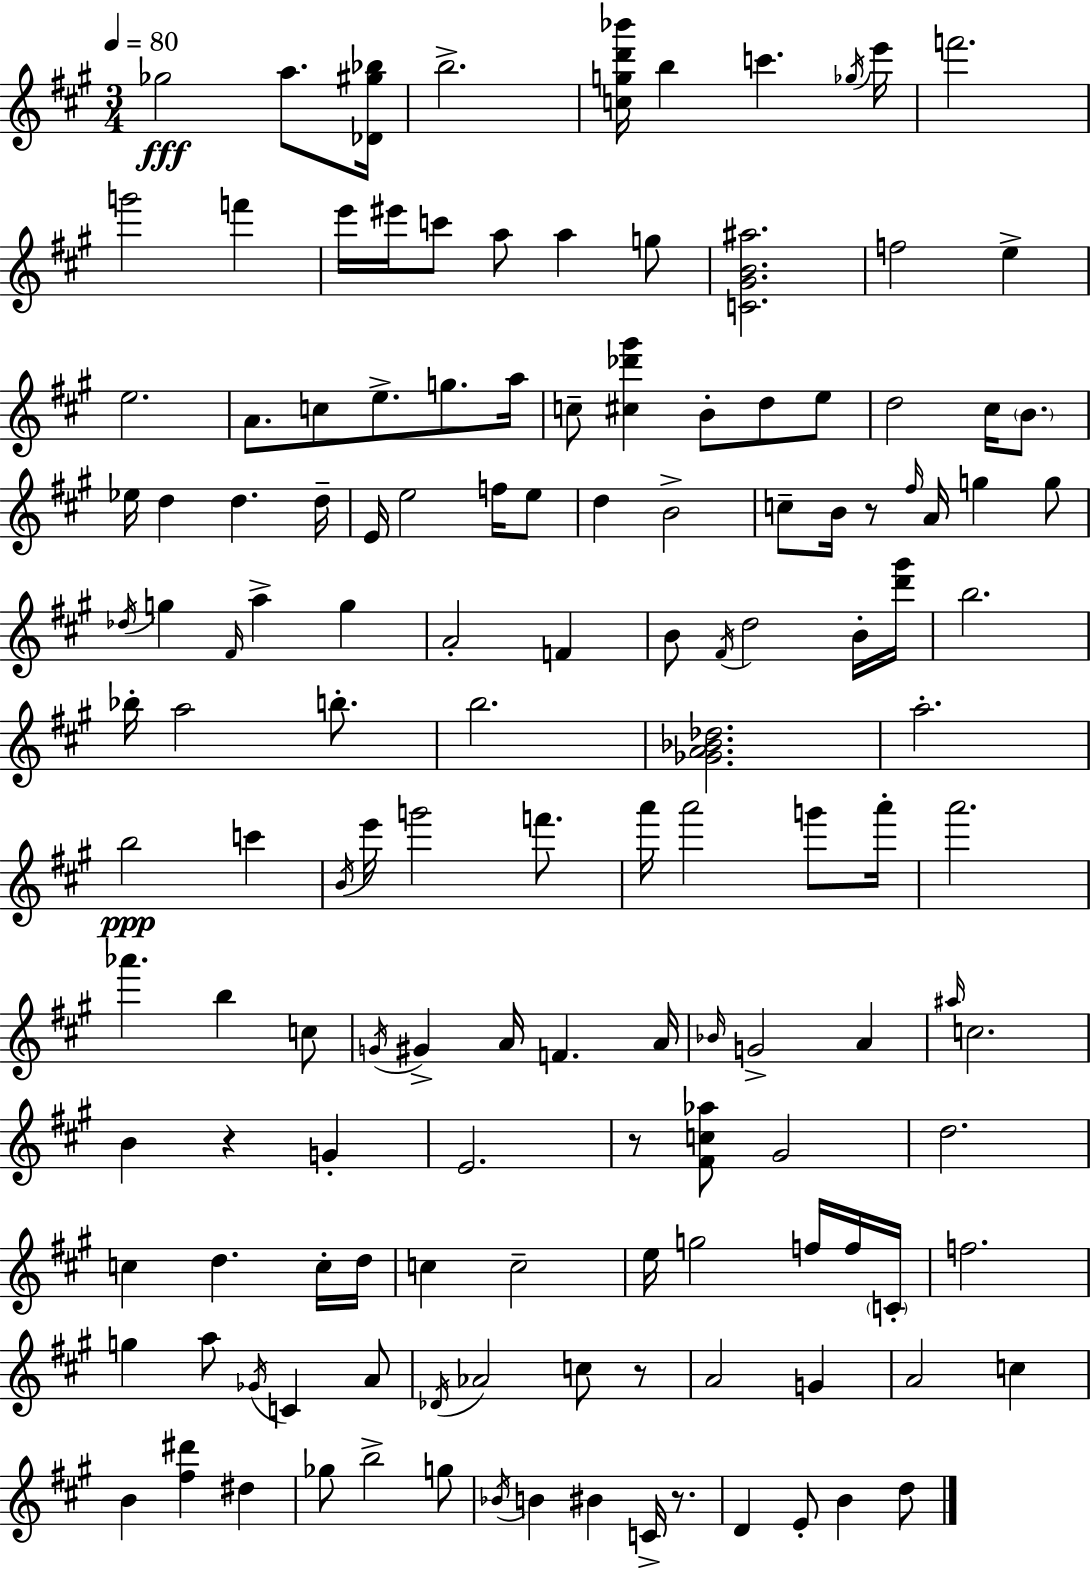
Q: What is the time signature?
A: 3/4